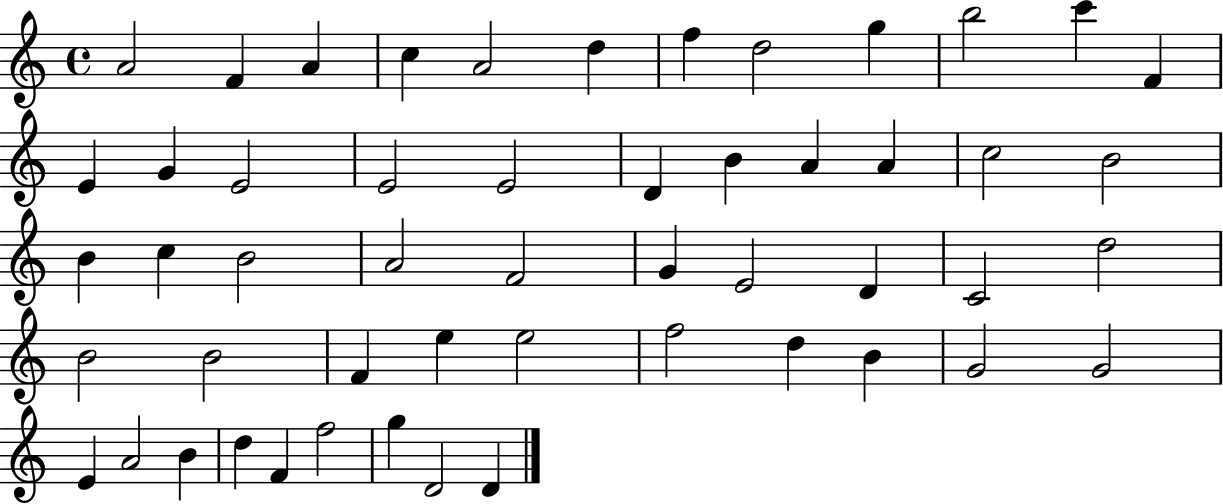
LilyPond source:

{
  \clef treble
  \time 4/4
  \defaultTimeSignature
  \key c \major
  a'2 f'4 a'4 | c''4 a'2 d''4 | f''4 d''2 g''4 | b''2 c'''4 f'4 | \break e'4 g'4 e'2 | e'2 e'2 | d'4 b'4 a'4 a'4 | c''2 b'2 | \break b'4 c''4 b'2 | a'2 f'2 | g'4 e'2 d'4 | c'2 d''2 | \break b'2 b'2 | f'4 e''4 e''2 | f''2 d''4 b'4 | g'2 g'2 | \break e'4 a'2 b'4 | d''4 f'4 f''2 | g''4 d'2 d'4 | \bar "|."
}